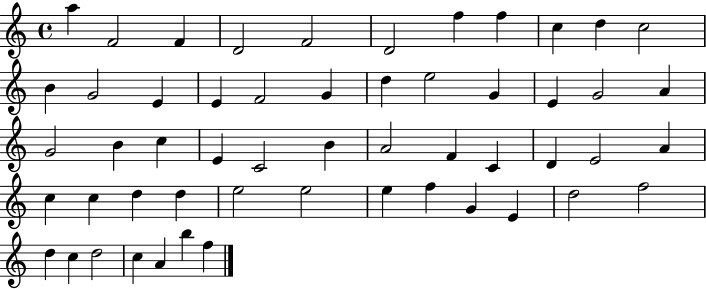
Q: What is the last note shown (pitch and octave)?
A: F5